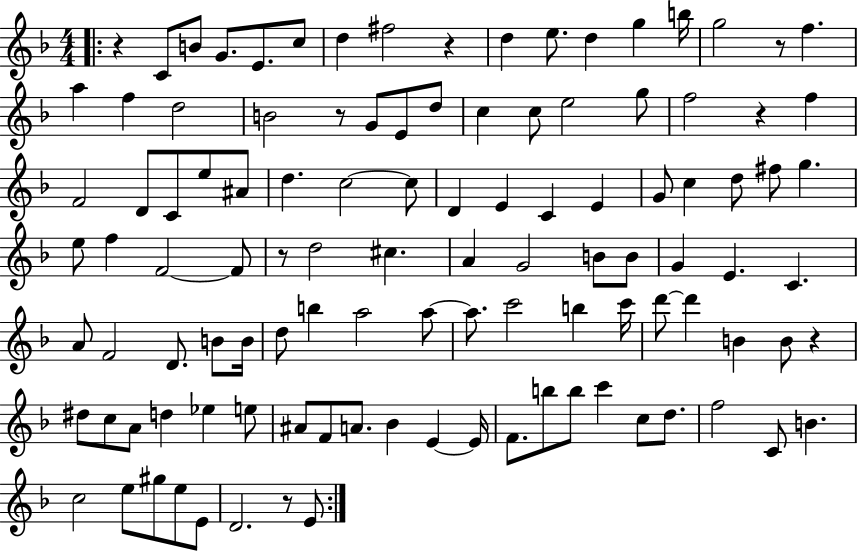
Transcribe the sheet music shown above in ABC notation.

X:1
T:
M:4/4
L:1/8
K:F
|: z2 C =B G3/2 E3/2 c | d2 ^f4 z2 | d2 e3/2 d2 g2 =b/2 | g4 z f3 |
a2 f2 d4 | =B4 z G E d | c2 c e4 g | f4 z2 f2 |
F4 D C e ^A | d3 c4- c | D2 E2 C2 E2 | G c2 d ^f g3 |
e f2 F4- F | z d4 ^c3 | A2 G4 =B =B | G2 E3 C3 |
A F4 D3/2 =B =B/2 | d =b2 a4 a- | a3/2 c'4 =b2 c'/2 | d'- d'2 =B2 =B z2 |
^d c A =d2 _e2 =e | ^A F =A3/2 B2 E2- E/2 | F3/2 =b =b c'2 c d3/2 | f4 C =B3 |
c4 e ^g e E | D6 z E :|